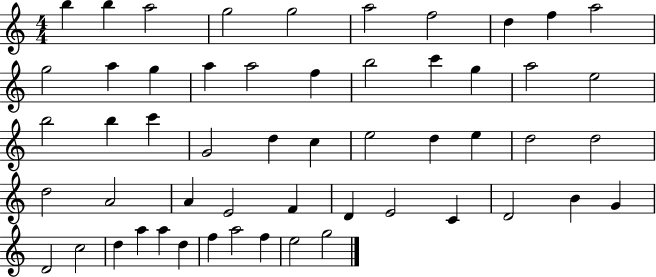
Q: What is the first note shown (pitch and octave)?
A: B5